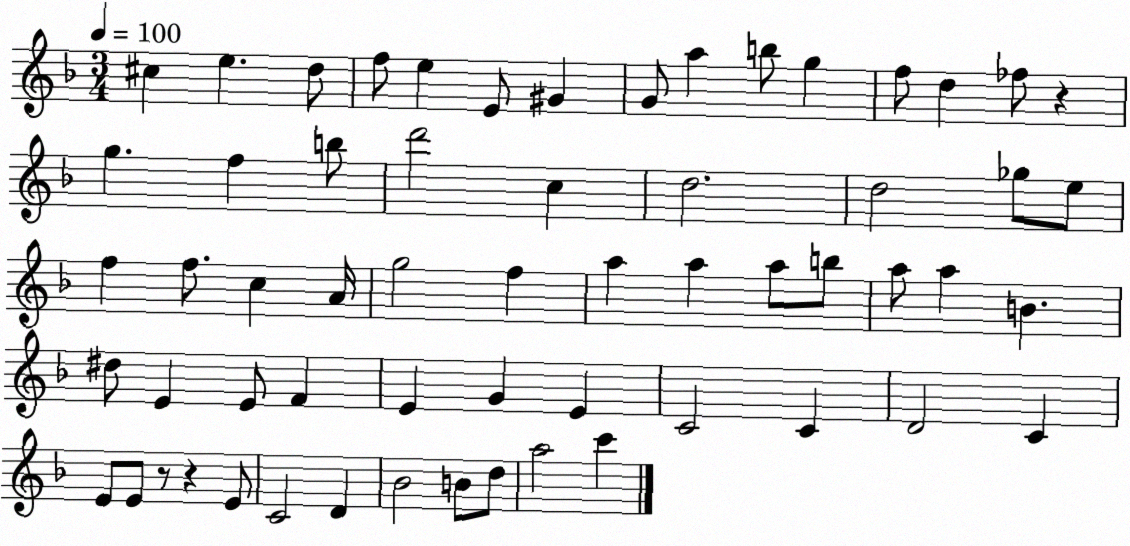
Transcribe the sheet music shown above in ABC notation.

X:1
T:
M:3/4
L:1/8
Q:1/4=100
K:F
^c2 e3 d | f e2 E ^G2 | G a2 =b g2 | f d2 _f z2 |
g3 f2 =b | d'4 c2 | d6 | d4 _g e |
f2 f3/2 c2 A/2 | g4 f2 | a2 a2 a =b | a a2 =B3 |
^d E2 E F2 | E2 G2 E2 | C4 C2 | D4 C2 |
E E z z2 E | C4 D2 | B4 =B d | a4 c'2 |]